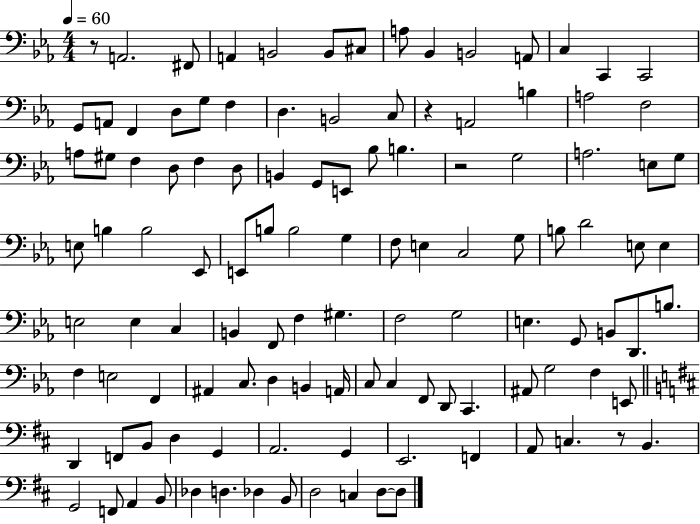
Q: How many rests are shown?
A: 4